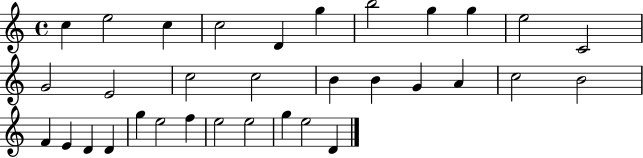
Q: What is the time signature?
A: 4/4